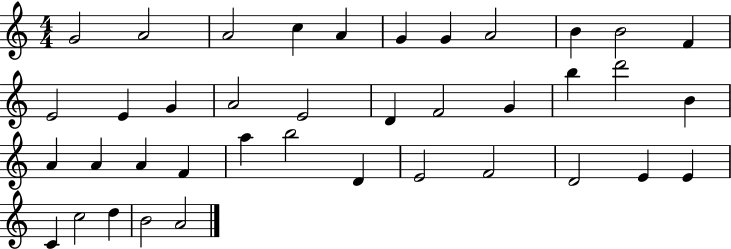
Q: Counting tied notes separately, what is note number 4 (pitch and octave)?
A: C5